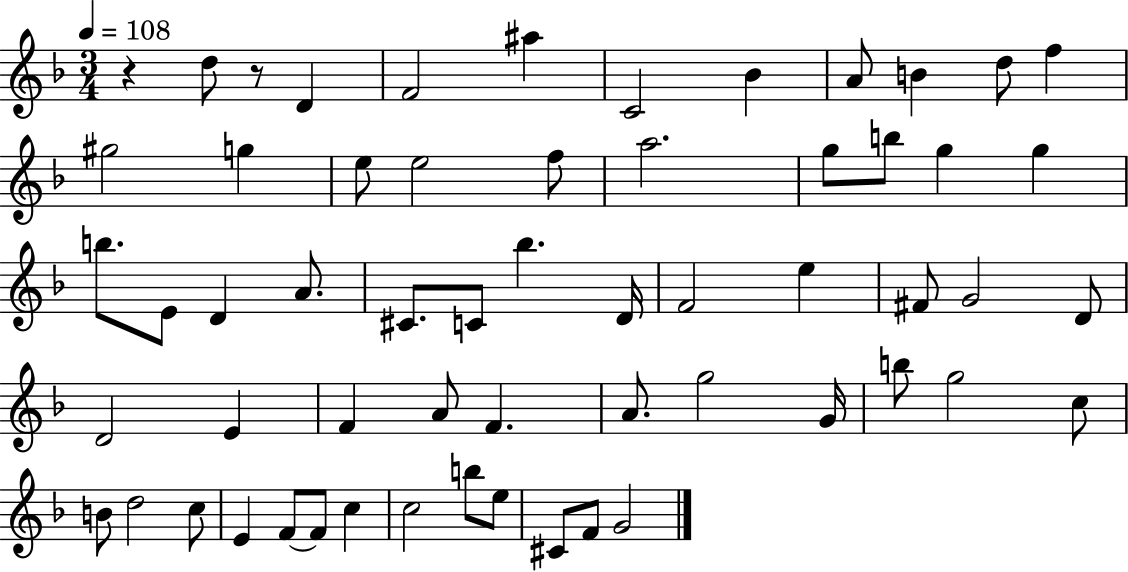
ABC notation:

X:1
T:
M:3/4
L:1/8
Q:1/4=108
K:F
z2 d z D2 | F4 ^a2 | C4 B2 | A =B2 d f2 |
^g4 =g2 | e e4 f | a6 | g =b g2 g2 |
=b3/2 E D2 A3/2 | ^C3/2 =C b3 D/2 | F4 e2 | ^F G4 D |
D4 E2 | F2 A F3 | A3/2 g4 G/2 | =b g4 c |
=B d4 c | E2 F- F c2 | c4 =b e | ^C F G4 |]